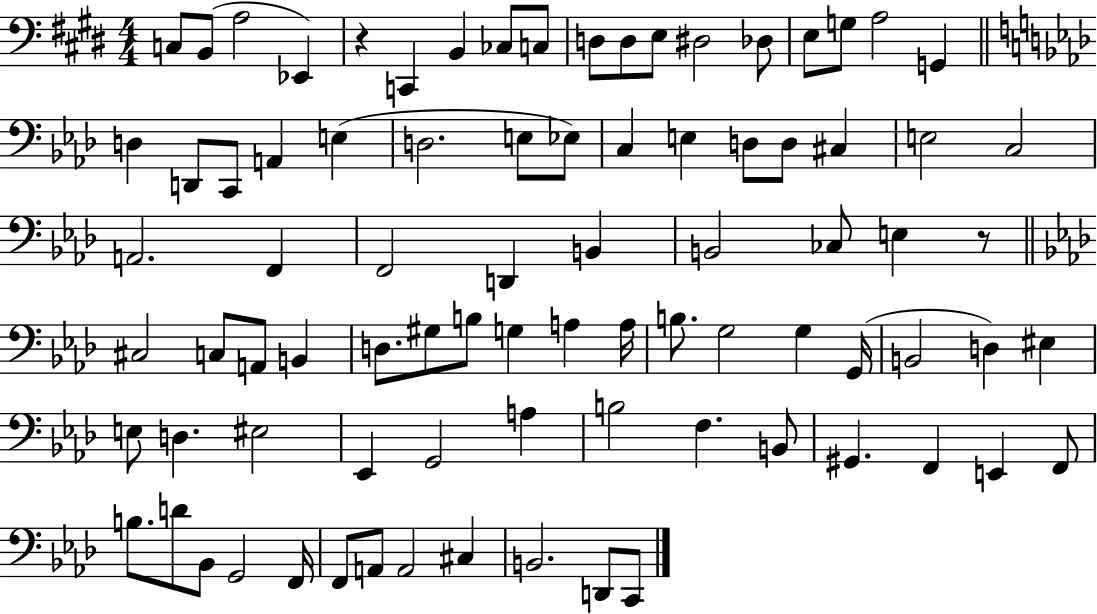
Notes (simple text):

C3/e B2/e A3/h Eb2/q R/q C2/q B2/q Cb3/e C3/e D3/e D3/e E3/e D#3/h Db3/e E3/e G3/e A3/h G2/q D3/q D2/e C2/e A2/q E3/q D3/h. E3/e Eb3/e C3/q E3/q D3/e D3/e C#3/q E3/h C3/h A2/h. F2/q F2/h D2/q B2/q B2/h Cb3/e E3/q R/e C#3/h C3/e A2/e B2/q D3/e. G#3/e B3/e G3/q A3/q A3/s B3/e. G3/h G3/q G2/s B2/h D3/q E#3/q E3/e D3/q. E#3/h Eb2/q G2/h A3/q B3/h F3/q. B2/e G#2/q. F2/q E2/q F2/e B3/e. D4/e Bb2/e G2/h F2/s F2/e A2/e A2/h C#3/q B2/h. D2/e C2/e